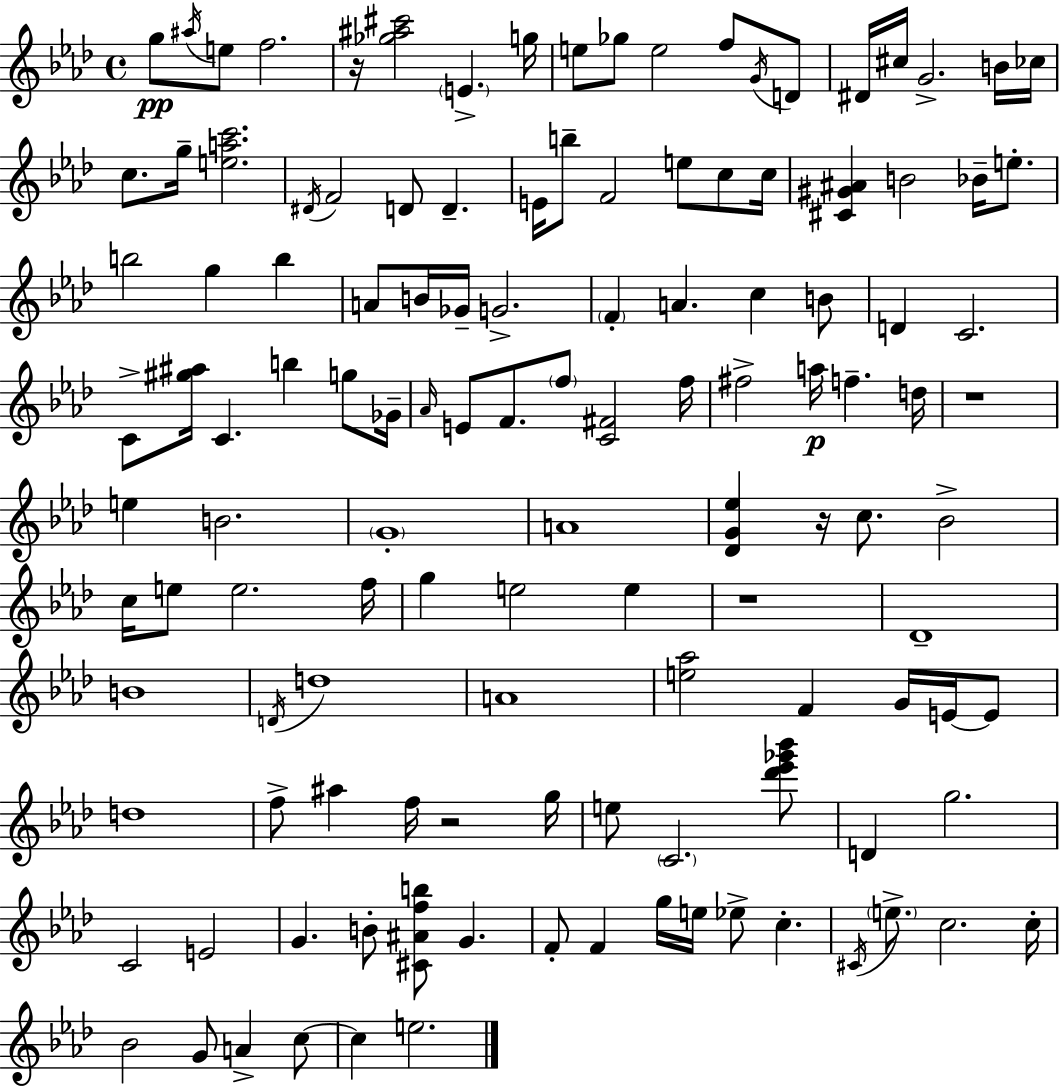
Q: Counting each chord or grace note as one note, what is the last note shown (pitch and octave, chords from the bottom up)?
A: E5